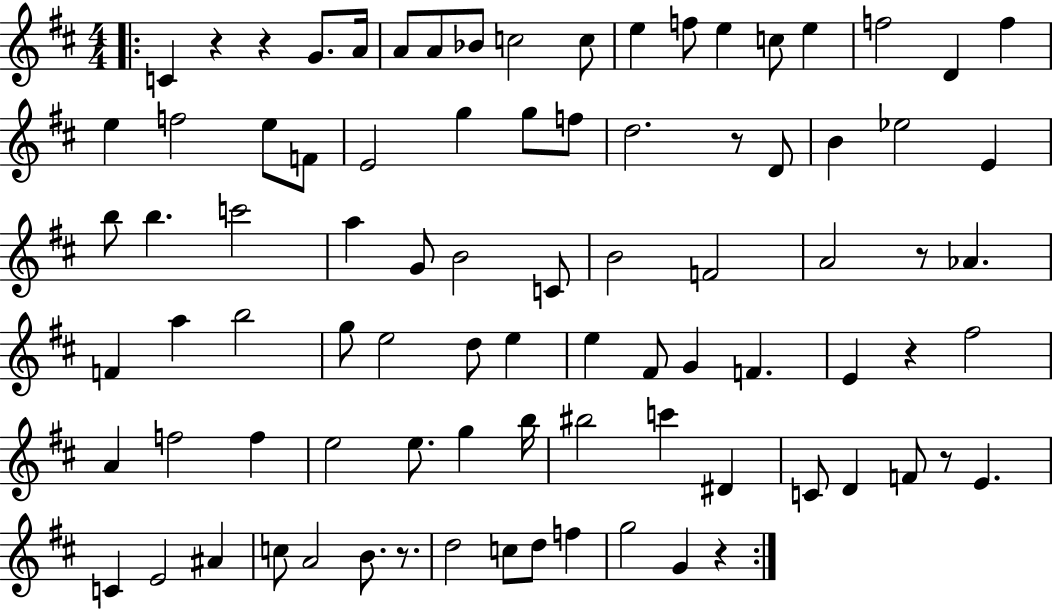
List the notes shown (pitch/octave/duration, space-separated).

C4/q R/q R/q G4/e. A4/s A4/e A4/e Bb4/e C5/h C5/e E5/q F5/e E5/q C5/e E5/q F5/h D4/q F5/q E5/q F5/h E5/e F4/e E4/h G5/q G5/e F5/e D5/h. R/e D4/e B4/q Eb5/h E4/q B5/e B5/q. C6/h A5/q G4/e B4/h C4/e B4/h F4/h A4/h R/e Ab4/q. F4/q A5/q B5/h G5/e E5/h D5/e E5/q E5/q F#4/e G4/q F4/q. E4/q R/q F#5/h A4/q F5/h F5/q E5/h E5/e. G5/q B5/s B#5/h C6/q D#4/q C4/e D4/q F4/e R/e E4/q. C4/q E4/h A#4/q C5/e A4/h B4/e. R/e. D5/h C5/e D5/e F5/q G5/h G4/q R/q